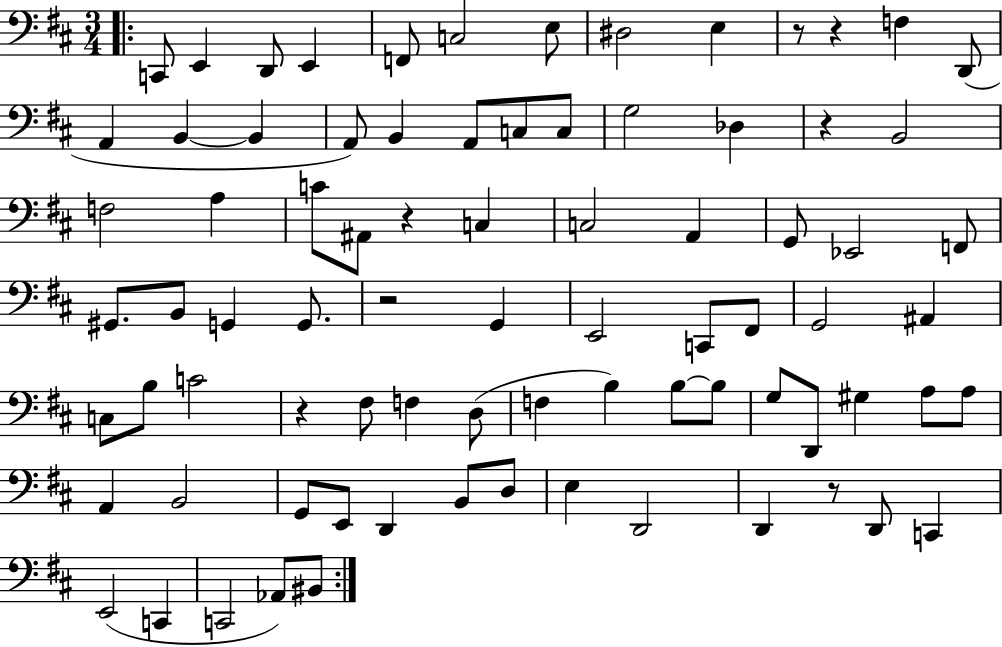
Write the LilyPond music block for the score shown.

{
  \clef bass
  \numericTimeSignature
  \time 3/4
  \key d \major
  \repeat volta 2 { \bar ".|:" c,8 e,4 d,8 e,4 | f,8 c2 e8 | dis2 e4 | r8 r4 f4 d,8( | \break a,4 b,4~ b,4 | a,8) b,4 a,8 c8 c8 | g2 des4 | r4 b,2 | \break f2 a4 | c'8 ais,8 r4 c4 | c2 a,4 | g,8 ees,2 f,8 | \break gis,8. b,8 g,4 g,8. | r2 g,4 | e,2 c,8 fis,8 | g,2 ais,4 | \break c8 b8 c'2 | r4 fis8 f4 d8( | f4 b4) b8~ b8 | g8 d,8 gis4 a8 a8 | \break a,4 b,2 | g,8 e,8 d,4 b,8 d8 | e4 d,2 | d,4 r8 d,8 c,4 | \break e,2( c,4 | c,2 aes,8) bis,8 | }
}